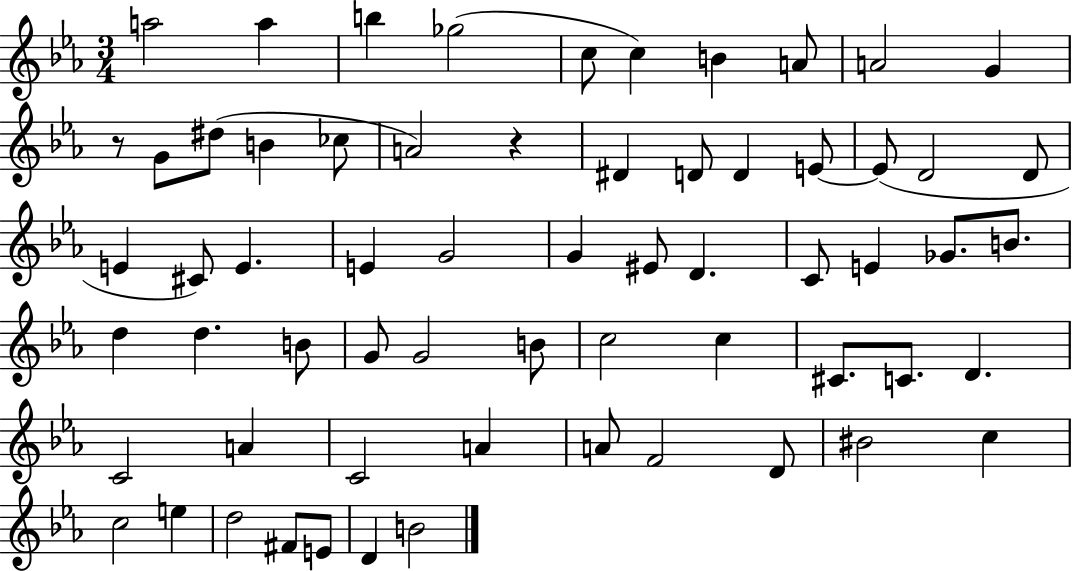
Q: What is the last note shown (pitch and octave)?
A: B4